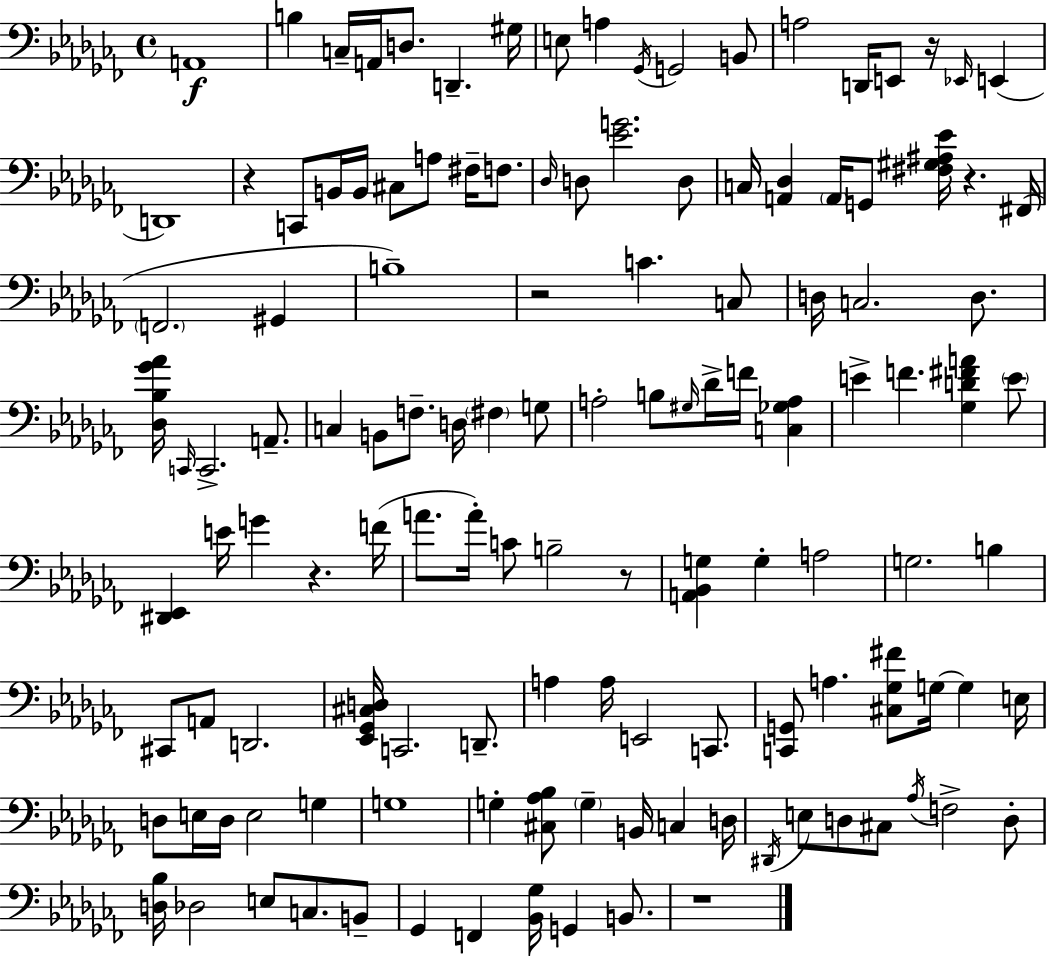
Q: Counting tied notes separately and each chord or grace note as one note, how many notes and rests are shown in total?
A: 128